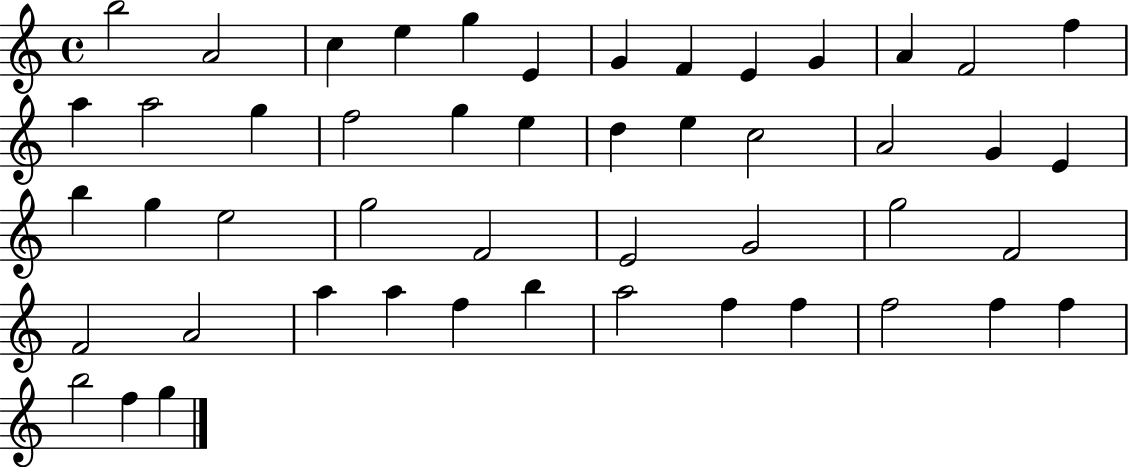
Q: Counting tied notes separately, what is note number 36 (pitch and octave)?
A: A4